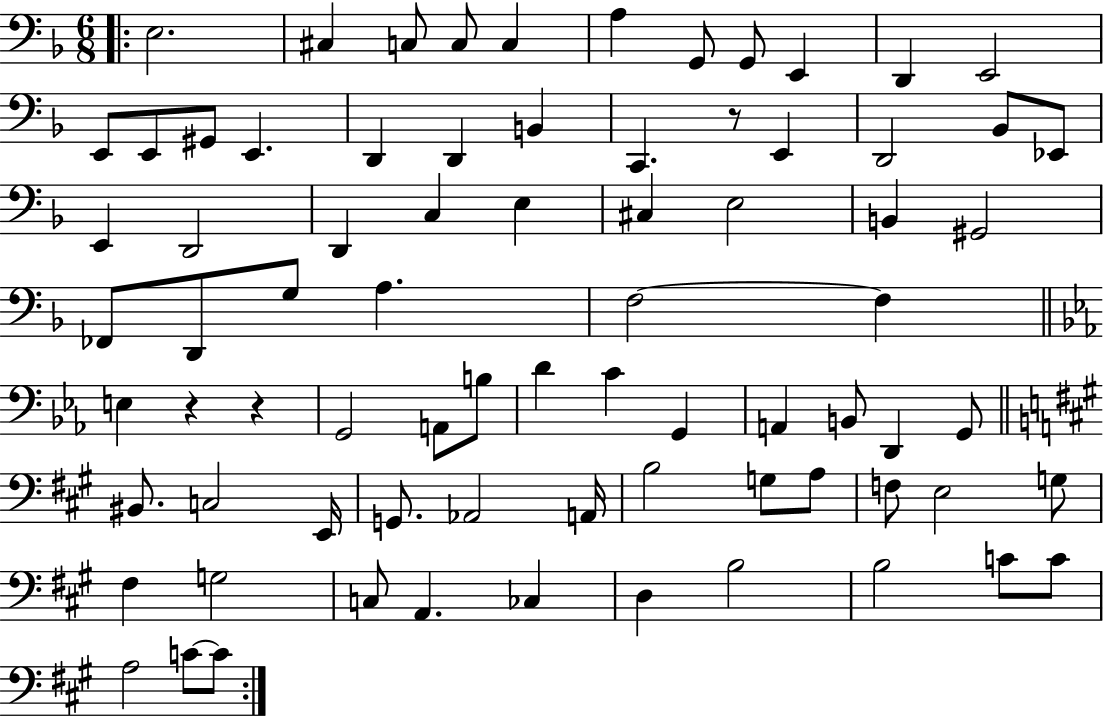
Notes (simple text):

E3/h. C#3/q C3/e C3/e C3/q A3/q G2/e G2/e E2/q D2/q E2/h E2/e E2/e G#2/e E2/q. D2/q D2/q B2/q C2/q. R/e E2/q D2/h Bb2/e Eb2/e E2/q D2/h D2/q C3/q E3/q C#3/q E3/h B2/q G#2/h Fb2/e D2/e G3/e A3/q. F3/h F3/q E3/q R/q R/q G2/h A2/e B3/e D4/q C4/q G2/q A2/q B2/e D2/q G2/e B#2/e. C3/h E2/s G2/e. Ab2/h A2/s B3/h G3/e A3/e F3/e E3/h G3/e F#3/q G3/h C3/e A2/q. Cb3/q D3/q B3/h B3/h C4/e C4/e A3/h C4/e C4/e